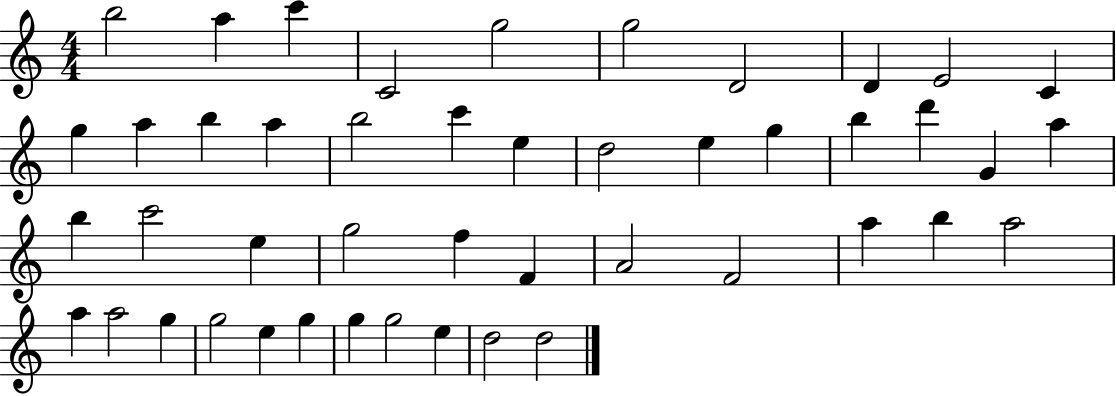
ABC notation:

X:1
T:
M:4/4
L:1/8
K:C
b4 a2 c'2 | C4 g4 | g4 D4 | D2 E4 C2 |
g2 a2 b2 a2 | b4 c'2 e2 | d4 e2 g2 | b2 d'2 G2 a2 |
b2 c'4 e2 | g4 f2 F2 | A4 F4 | a2 b2 a4 |
a2 a4 g2 | g4 e2 g2 | g2 g4 e2 | d4 d4 |]